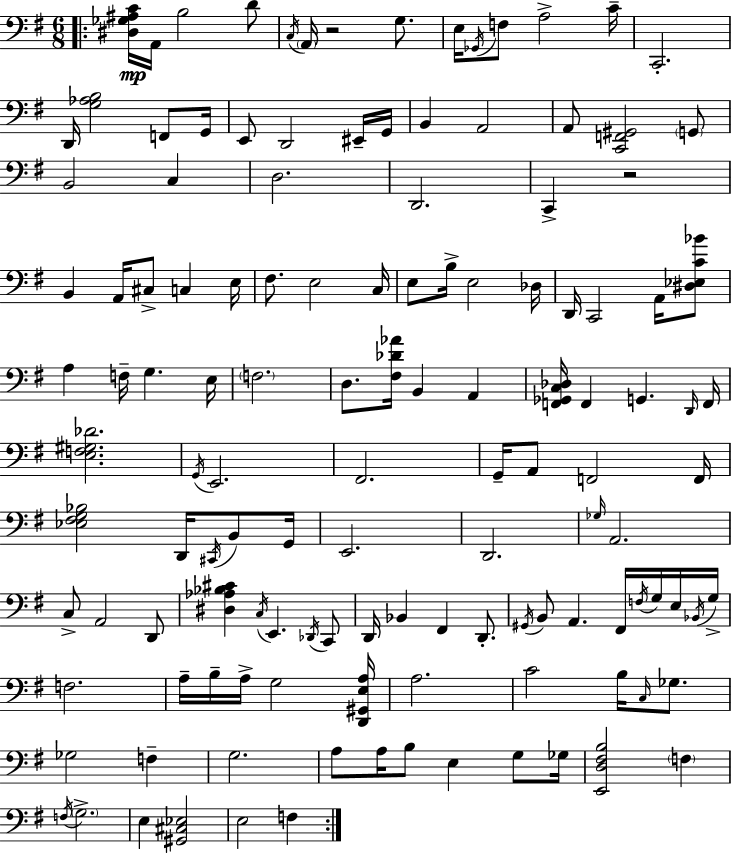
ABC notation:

X:1
T:
M:6/8
L:1/8
K:Em clef=bass
|: !mp![^D,_G,^A,C]/2 =A,,/2 B,4 =D | {/C,/2} A,,/2 z4 G,3/2 | E,/2 {/_G,,/2} =F, !accent!A,4 !tenuto!C/2 | .C,,6 |
D,,/2 [G,_A,B,]4 =F,, G,,/2 | E,, D,,4 !tenuto!^E,,/2 G,,/2 | B,,2 A,,4 | A,, [C,,=F,,^G,,]4 =G,, |
B,,4 C,2 | D,6 | D,,6 | !accent!C,,2 z4 |
B,,2 A,,/2 !accent!^C, =C,2 E,/2 | F,3/2 E,4 C,/2 | E, !accent!B,/2 E,4 _D,/2 | D,,/2 C,,4 A,,/2 [^D,_E,C_B] |
A,2 !tenuto!=F,/2 G,3 E,/2 | =F,6 | D,3/2 [F,_D_A]/2 B,,2 =A,,2 | [=F,,_G,,C,_D,]/2 =F,,2 =G,,3 {=D,,/2} =F,,/2 |
[E,=F,^G,_D]6 | {/G,,/2} E,,6 | F,,6 | !tenuto!G,,/2 A,, =F,,4 =F,,/2 |
[_E,F,G,_B,]4 D,,/2 {/^C,,/2} =B,, G,,/2 | E,,6 | D,,6 | {_G,/2} A,,6 |
!accent!C, A,,4 D,, | [^D,_A,_B,^C]2 {/=C,/2} E,,3 {/_D,,/2} =C,, | D,,/2 _B,,2 F,,2 .D,,3/2 | {/^G,,/2} B,, A,,3 F,,/2 {/=F,/2} =G,/2 E,/2 {/_B,,/2} !accent!=G,/2 |
=F,6 | !tenuto!A,/2 !tenuto!B,/2 !accent!A,/2 G,4 [D,,^G,,E,A,]/2 | A,6 | C4 B,/2 {C,/2} _G,3/2 |
_G,4 !tenuto!=F,2 | G,6 | A, A,/2 B, E,2 G, _G,/2 | [E,,D,F,B,]4 =F,2 |
{/=F,/2} !accent!G,6 | E,2 [^G,,^C,_E,]4 | E,4 =F,2 :|